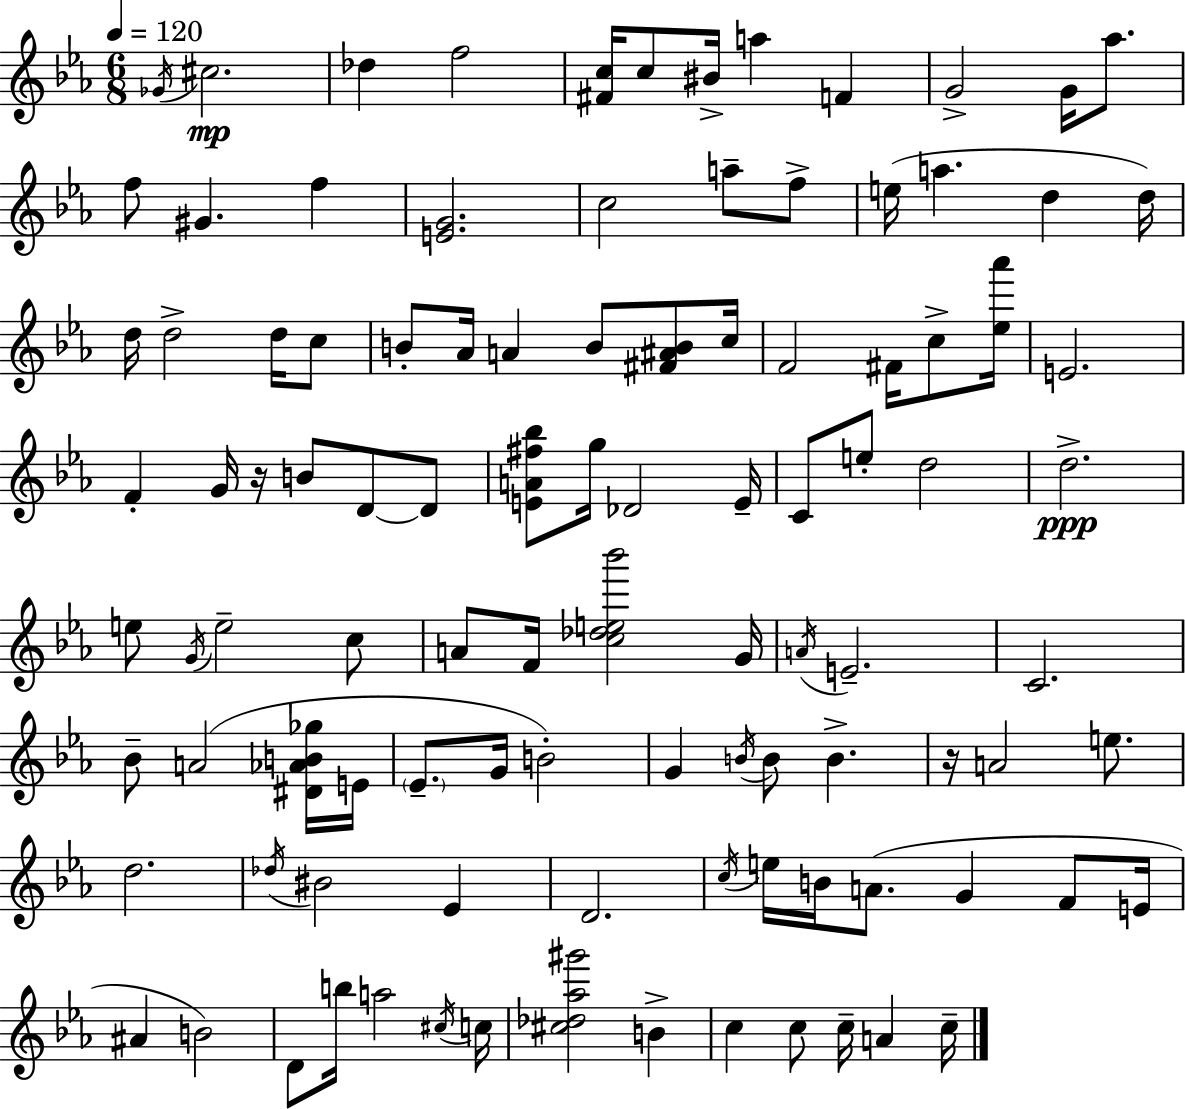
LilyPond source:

{
  \clef treble
  \numericTimeSignature
  \time 6/8
  \key ees \major
  \tempo 4 = 120
  \acciaccatura { ges'16 }\mp cis''2. | des''4 f''2 | <fis' c''>16 c''8 bis'16-> a''4 f'4 | g'2-> g'16 aes''8. | \break f''8 gis'4. f''4 | <e' g'>2. | c''2 a''8-- f''8-> | e''16( a''4. d''4 d''16) | \break d''16 d''2-> d''16 c''8 | b'8-. aes'16 a'4 b'8 <fis' ais' b'>8 c''16 | f'2 fis'16 c''8-> <ees'' aes'''>16 | e'2. | \break f'4-. g'16 r16 b'8 d'8~ d'8 | <e' a' fis'' bes''>8 g''16 des'2 e'16-- | c'8 e''8-. d''2 | d''2.->\ppp | \break e''8 \acciaccatura { g'16 } e''2-- c''8 | a'8 f'16 <c'' des'' e'' bes'''>2 g'16 | \acciaccatura { a'16 } e'2.-- | c'2. | \break bes'8-- a'2( <dis' aes' b' ges''>16 e'16 | \parenthesize ees'8.-- g'16 b'2-.) | g'4 \acciaccatura { b'16 } b'8 b'4.-> | r16 a'2 e''8. | \break d''2. | \acciaccatura { des''16 } bis'2 ees'4 | d'2. | \acciaccatura { c''16 } e''16 b'16 a'8.( g'4 f'8 e'16 | \break ais'4 b'2) | d'8 b''16 a''2 \acciaccatura { cis''16 } c''16 | <cis'' des'' aes'' gis'''>2 b'4-> | c''4 c''8 c''16-- a'4 c''16-- | \break \bar "|."
}